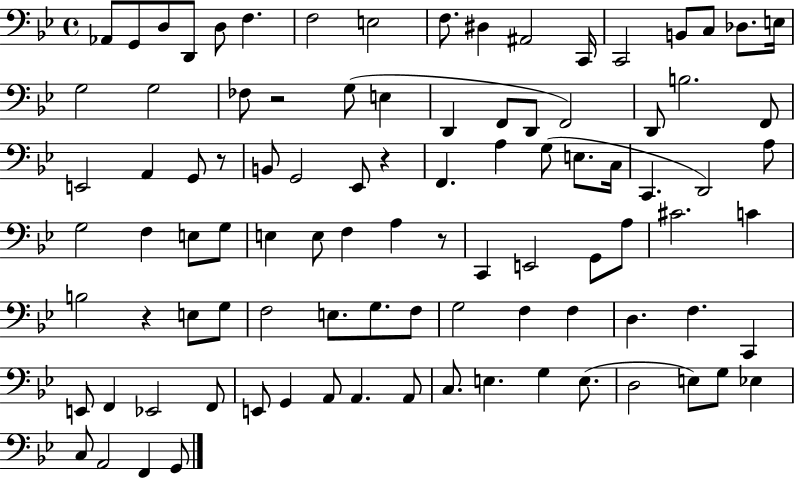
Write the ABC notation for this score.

X:1
T:
M:C
L:1/8
K:Bb clef=bass
_A,, G,, D, D,, D, F,3 | F,4 =E,4 | F,3/2 ^D,2 ^A,,4 C,,/2 | C,,4 =B,, C, _D,3/2 =E,/2 |
G,4 G,4 | _F, z4 (G, =E,2 | D,,2 F,, D,, F,,4) | D,, =B,6 F,, |
=E,,4 A,,2 G,, z | =B,, G,,4 E,, z2 | F,,3 A,2 (G, =E,3/2 C,/2 | C,,3 D,,4) A, |
G,4 F,2 =E, G, | =E,2 =E, F,2 A,2 z | C,,2 =E,,4 G,, A, | ^C6 =C2 |
=B,4 z2 =E, G, | F,4 =E,3/2 G,3/2 F, | G,4 F,2 F,2 | D,3 F,3 C,,2 |
=E,, F,,2 _E,,4 F,, | =E,, G,,2 A,, A,,3 A,, | C,3/2 =E,3 G,2 (=E,3/2 | D,4 =E,) G, _E,2 |
C, A,,4 F,,2 G,, |]